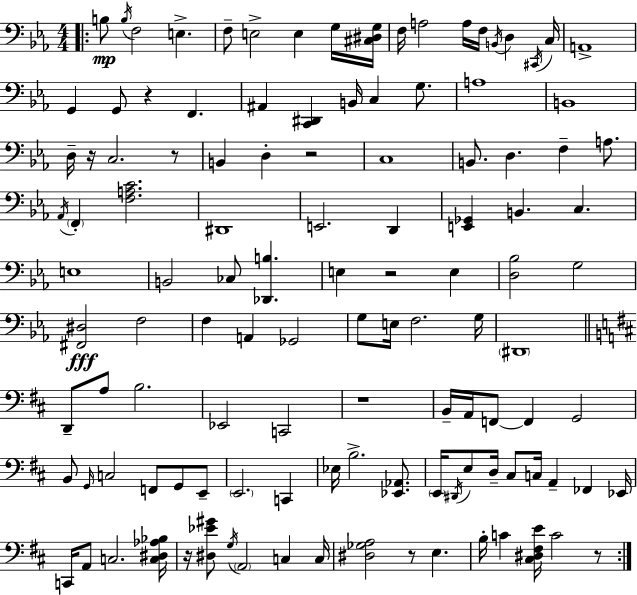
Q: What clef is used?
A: bass